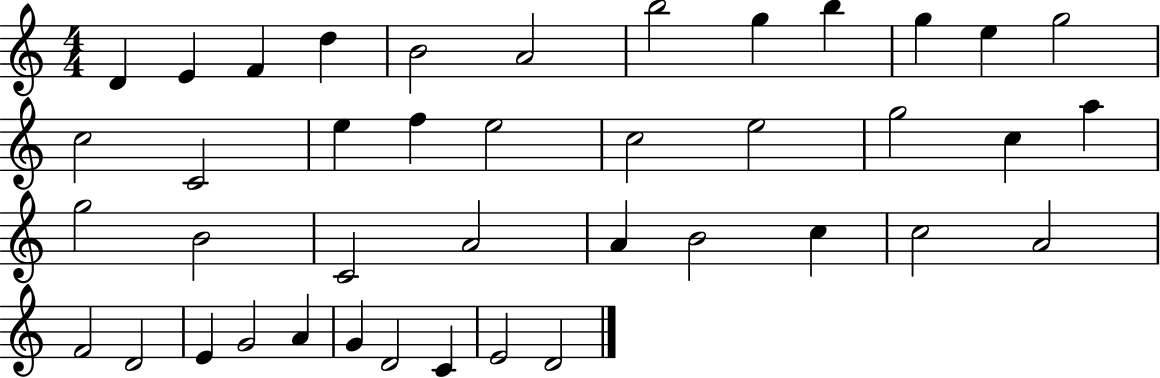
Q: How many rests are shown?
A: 0